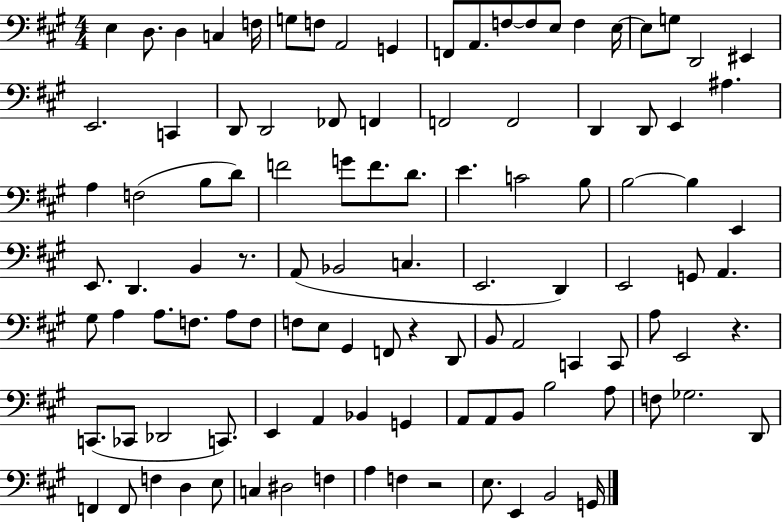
E3/q D3/e. D3/q C3/q F3/s G3/e F3/e A2/h G2/q F2/e A2/e. F3/e F3/e E3/e F3/q E3/s E3/e G3/e D2/h E#2/q E2/h. C2/q D2/e D2/h Fb2/e F2/q F2/h F2/h D2/q D2/e E2/q A#3/q. A3/q F3/h B3/e D4/e F4/h G4/e F4/e. D4/e. E4/q. C4/h B3/e B3/h B3/q E2/q E2/e. D2/q. B2/q R/e. A2/e Bb2/h C3/q. E2/h. D2/q E2/h G2/e A2/q. G#3/e A3/q A3/e. F3/e. A3/e F3/e F3/e E3/e G#2/q F2/e R/q D2/e B2/e A2/h C2/q C2/e A3/e E2/h R/q. C2/e. Cb2/e Db2/h C2/e. E2/q A2/q Bb2/q G2/q A2/e A2/e B2/e B3/h A3/e F3/e Gb3/h. D2/e F2/q F2/e F3/q D3/q E3/e C3/q D#3/h F3/q A3/q F3/q R/h E3/e. E2/q B2/h G2/s